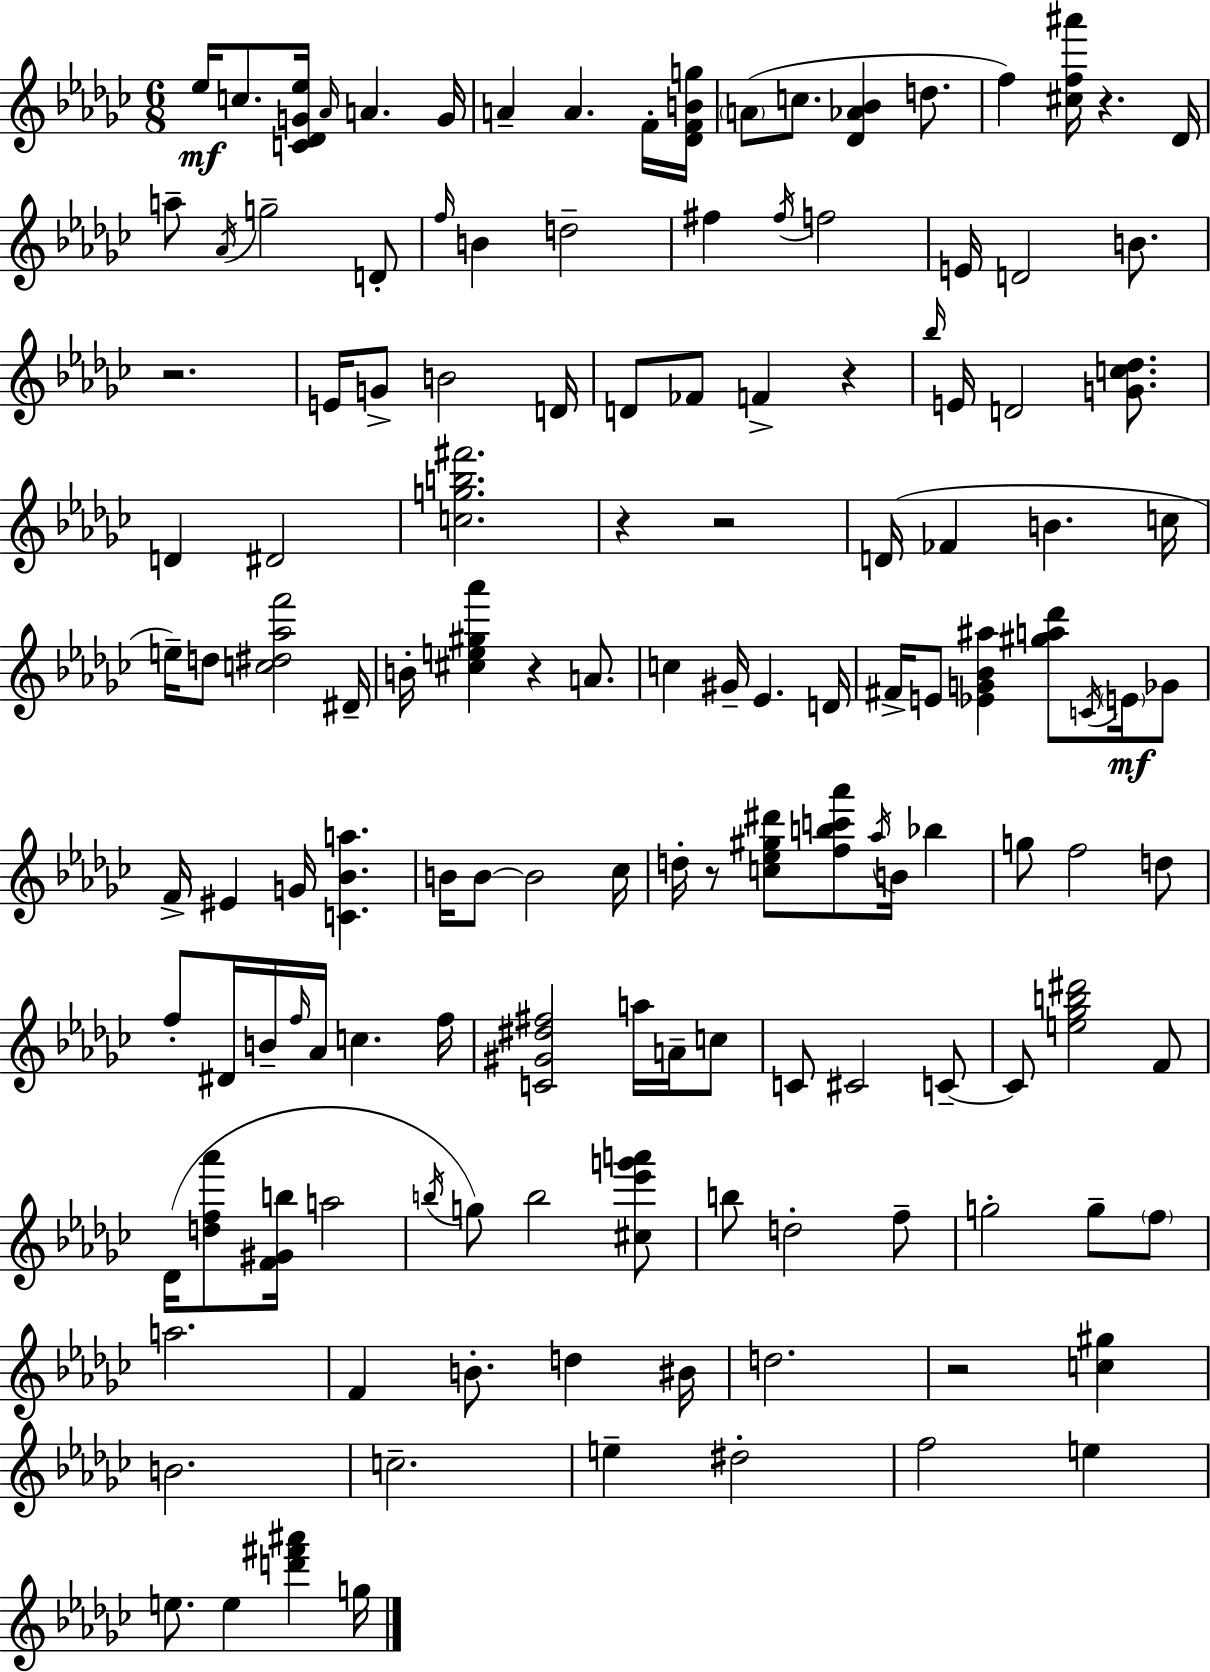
Eb5/s C5/e. [C4,Db4,G4,Eb5]/s {Ab4/s} A4/q. G4/s A4/q A4/q. F4/s [Db4,F4,B4,G5]/s A4/e C5/e. [Db4,Ab4,Bb4]/q D5/e. F5/q [C#5,F5,A#6]/s R/q. Db4/s A5/e {Ab4/s} G5/h D4/e {F5/s} B4/q D5/h F#5/q {F#5/s} F5/h E4/s D4/h B4/e. R/h. E4/s G4/e B4/h D4/s D4/e Fb4/e F4/q R/q {Bb5/s} E4/s D4/h [G4,C5,Db5]/e. D4/q D#4/h [C5,G5,B5,F#6]/h. R/q R/h D4/s Fb4/q B4/q. C5/s E5/s D5/e [C5,D#5,Ab5,F6]/h D#4/s B4/s [C#5,E5,G#5,Ab6]/q R/q A4/e. C5/q G#4/s Eb4/q. D4/s F#4/s E4/e [Eb4,G4,Bb4,A#5]/q [G#5,A5,Db6]/e {C4/s} E4/s Gb4/e F4/s E#4/q G4/s [C4,Bb4,A5]/q. B4/s B4/e B4/h Cb5/s D5/s R/e [C5,Eb5,G#5,D#6]/e [F5,B5,C6,Ab6]/e {Ab5/s} B4/s Bb5/q G5/e F5/h D5/e F5/e D#4/s B4/s {F5/s} Ab4/s C5/q. F5/s [C4,G#4,D#5,F#5]/h A5/s A4/s C5/e C4/e C#4/h C4/e C4/e [E5,Gb5,B5,D#6]/h F4/e Db4/s [D5,F5,Ab6]/e [F4,G#4,B5]/s A5/h {B5/s} G5/e B5/h [C#5,Eb6,G6,A6]/e B5/e D5/h F5/e G5/h G5/e F5/e A5/h. F4/q B4/e. D5/q B#4/s D5/h. R/h [C5,G#5]/q B4/h. C5/h. E5/q D#5/h F5/h E5/q E5/e. E5/q [D6,F#6,A#6]/q G5/s